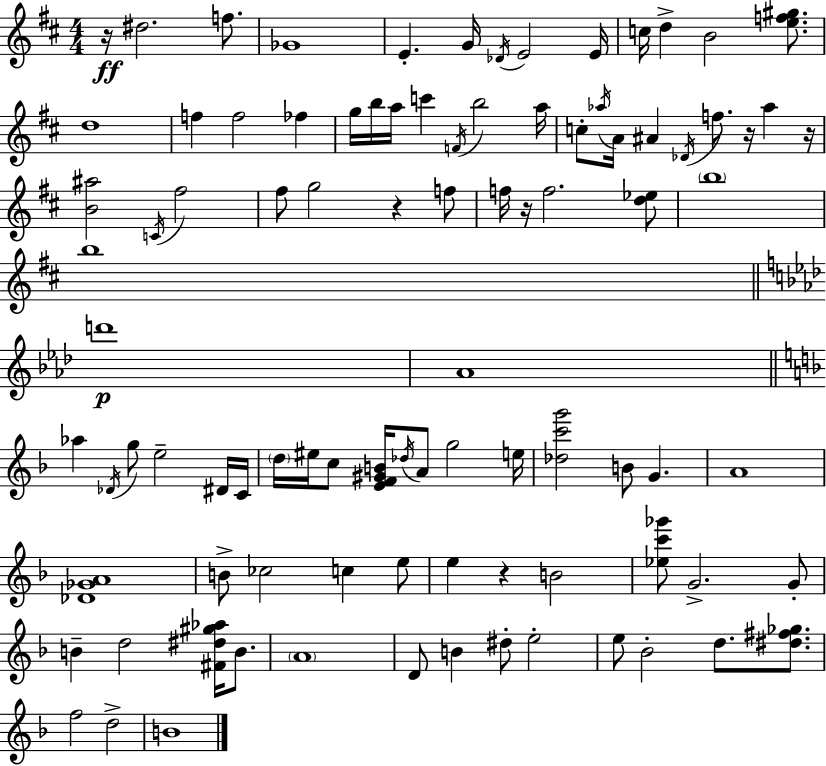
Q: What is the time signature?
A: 4/4